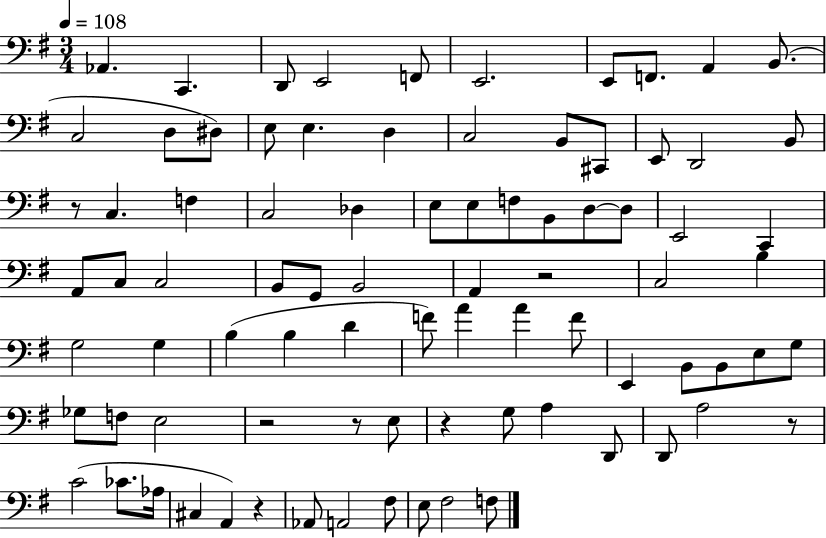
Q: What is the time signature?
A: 3/4